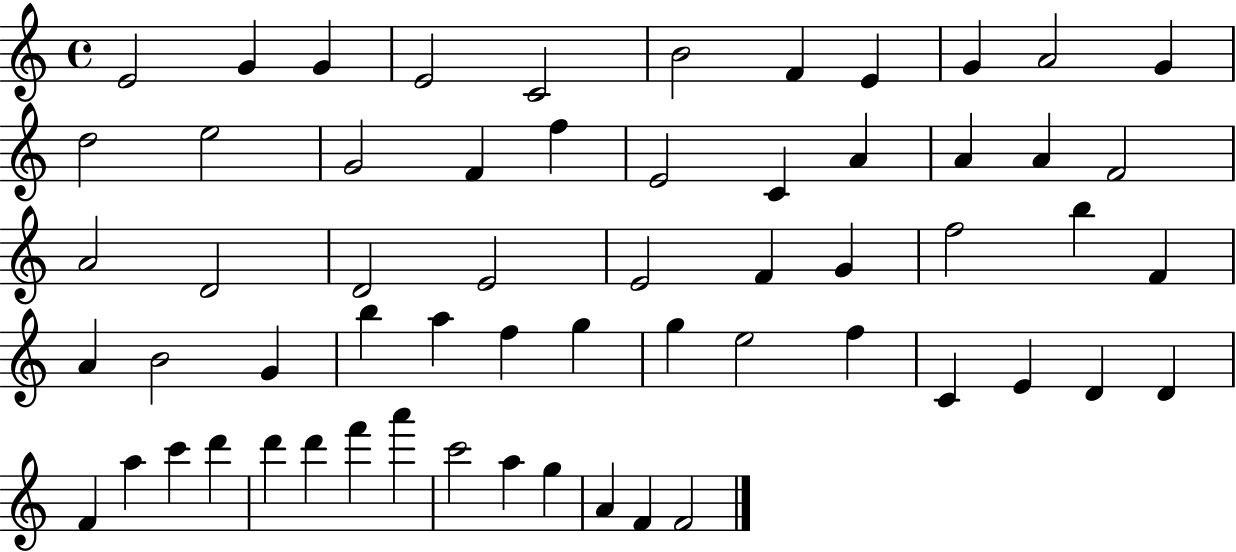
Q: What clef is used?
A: treble